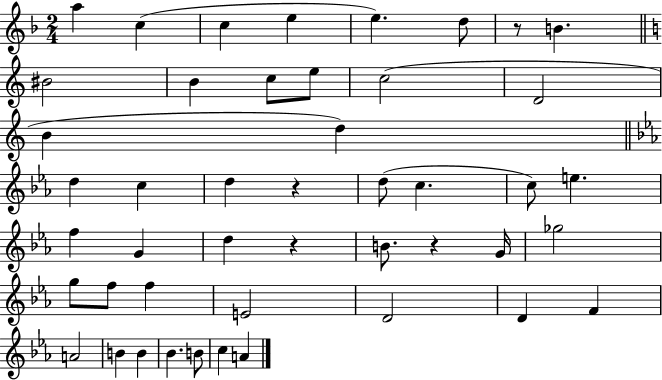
X:1
T:
M:2/4
L:1/8
K:F
a2 (c2 | c2 e2 | e3) d | z =B3 ||
K:Am
^B4 | B2 c e | (c4 | D4 |
B2 d2) ||
K:Eb
d2 c2 | d2 z2 | (d c3 | c) =e3 |
f2 G2 | d2 z2 | =B3/2 z2 G/2 | _g4 |
g f f2 | =E4 | D4 | D2 F2 |
=A4 | =B2 =B2 | B3 =B | c2 =A2 |]